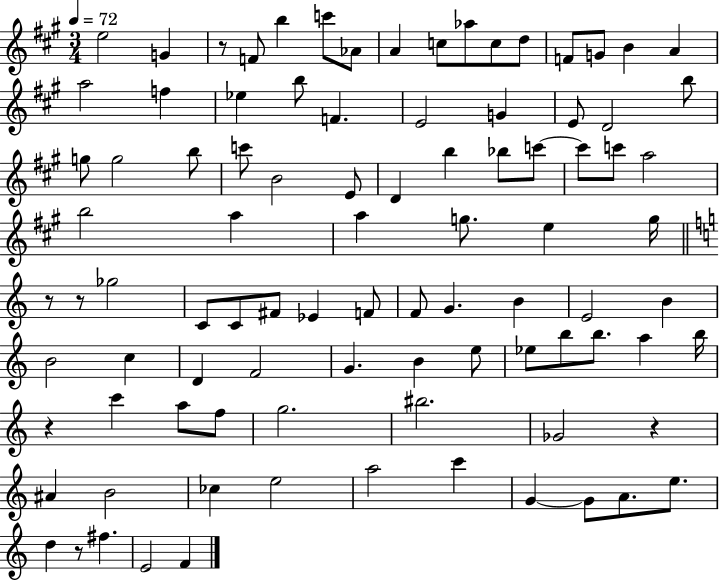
X:1
T:
M:3/4
L:1/8
Q:1/4=72
K:A
e4 =G2 | z =F b2 =c' _A | A2 =c _a =c d | =F =G B2 A2 |
a4 =f2 | _e2 b =F3 | E4 =G2 | E D4 b |
=g =g4 b | =c' B4 E | D2 b2 _b =c'- | =c' =c' a4 |
b4 a2 | a2 =g3/2 e2 =g/2 ||
K:Am
z z _g4 | C C ^F _E2 =F | F G3 B2 | E4 B2 |
B4 c2 | D2 F4 | G3 B2 e | _e b b3/2 a2 b/2 |
z2 c'2 a f | g6 | ^b6 | _G4 z2 |
^A2 B4 | _c2 e4 | a4 c'2 | G2- G A3/2 e3/2 |
d2 z ^f3 | E4 F2 |]